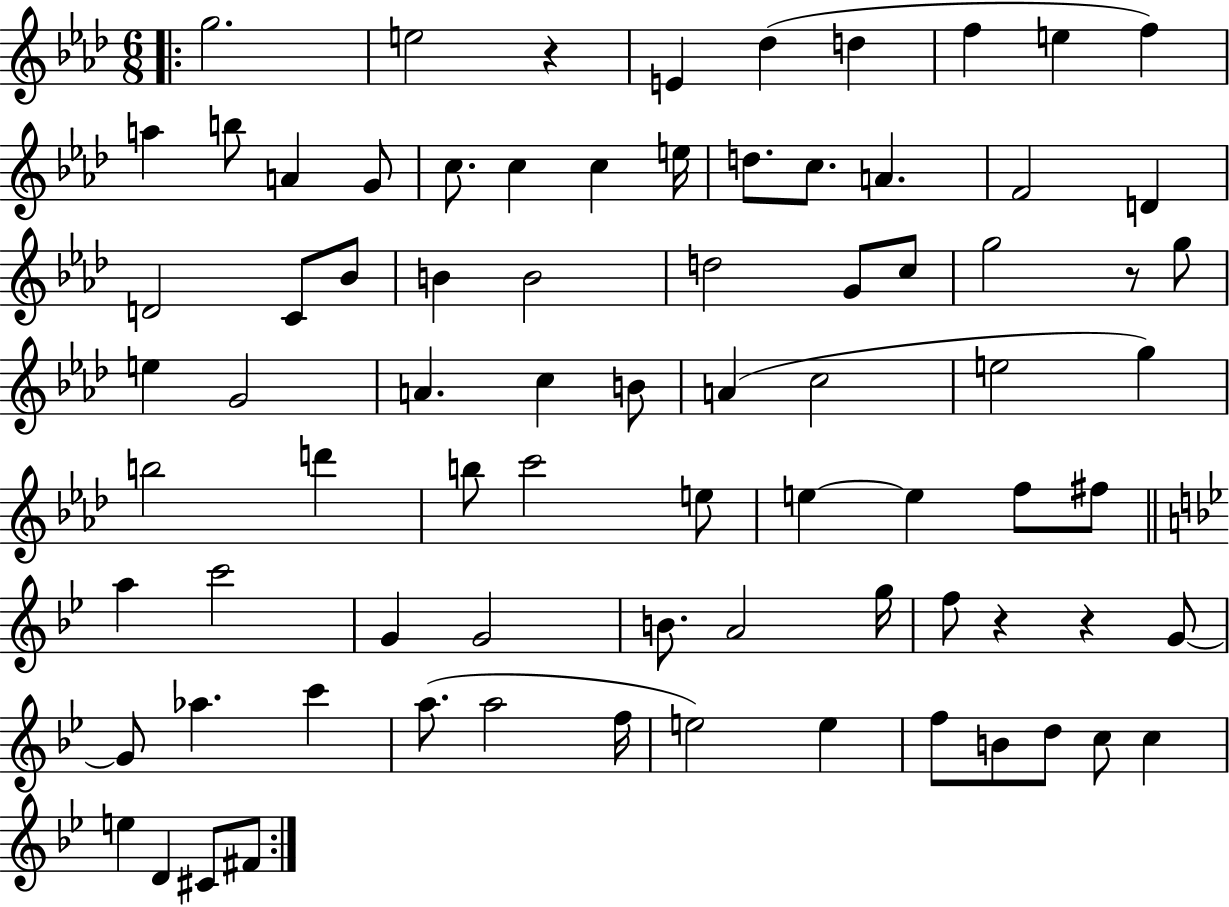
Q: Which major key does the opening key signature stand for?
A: Ab major